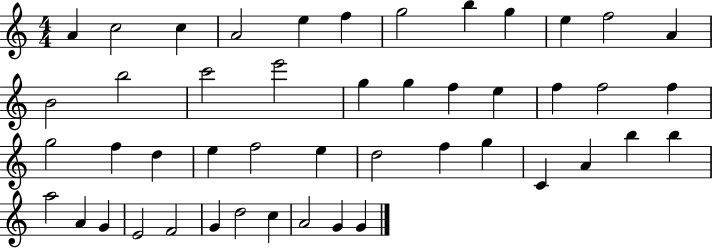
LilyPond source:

{
  \clef treble
  \numericTimeSignature
  \time 4/4
  \key c \major
  a'4 c''2 c''4 | a'2 e''4 f''4 | g''2 b''4 g''4 | e''4 f''2 a'4 | \break b'2 b''2 | c'''2 e'''2 | g''4 g''4 f''4 e''4 | f''4 f''2 f''4 | \break g''2 f''4 d''4 | e''4 f''2 e''4 | d''2 f''4 g''4 | c'4 a'4 b''4 b''4 | \break a''2 a'4 g'4 | e'2 f'2 | g'4 d''2 c''4 | a'2 g'4 g'4 | \break \bar "|."
}